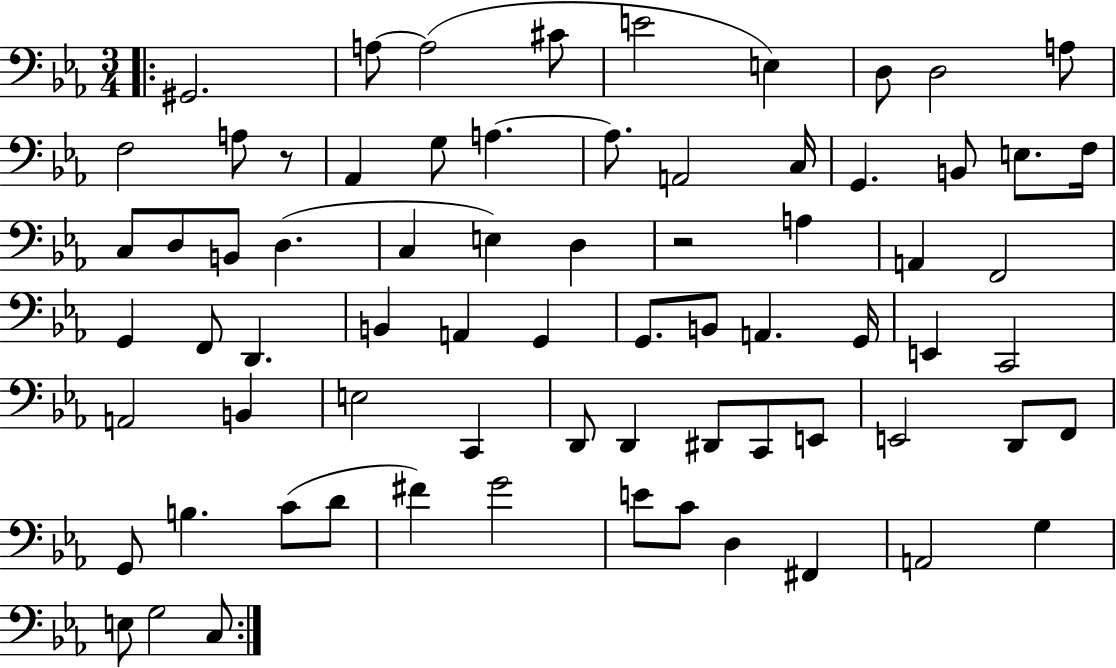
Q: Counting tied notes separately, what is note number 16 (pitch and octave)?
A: A2